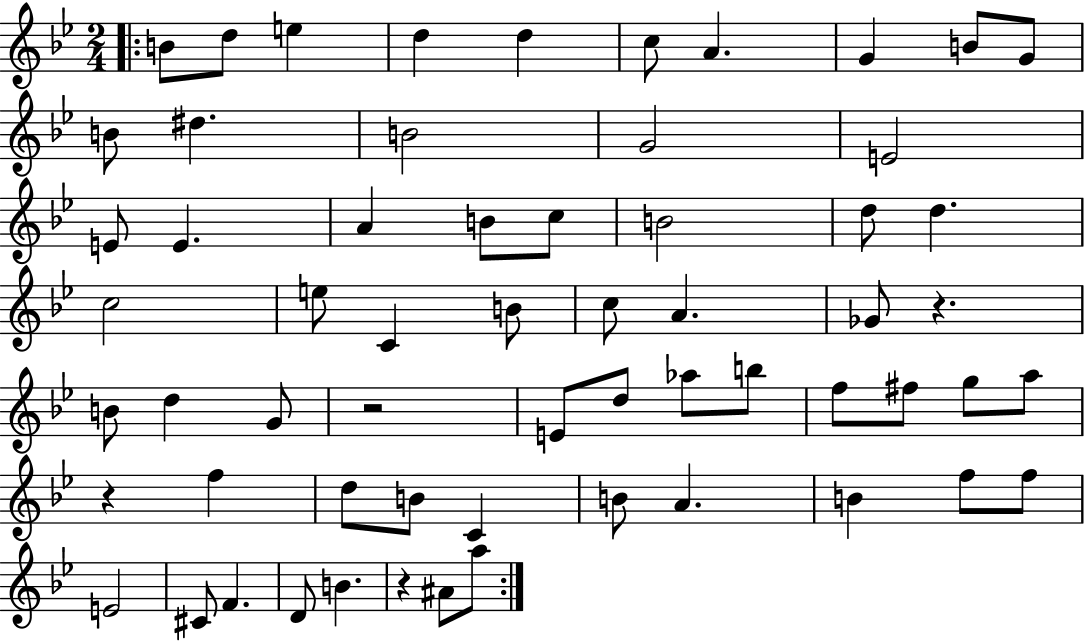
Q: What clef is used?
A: treble